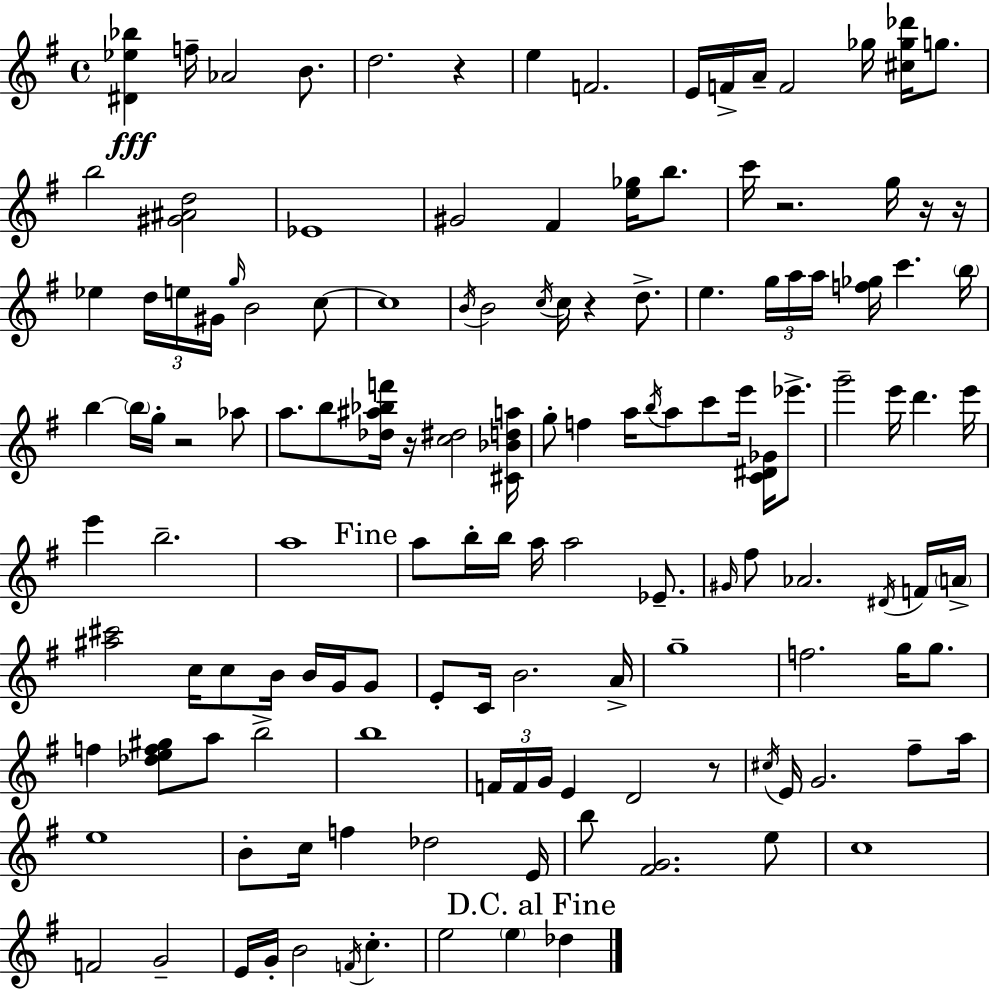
[D#4,Eb5,Bb5]/q F5/s Ab4/h B4/e. D5/h. R/q E5/q F4/h. E4/s F4/s A4/s F4/h Gb5/s [C#5,Gb5,Db6]/s G5/e. B5/h [G#4,A#4,D5]/h Eb4/w G#4/h F#4/q [E5,Gb5]/s B5/e. C6/s R/h. G5/s R/s R/s Eb5/q 3(D5/s E5/s G#4/s) {G5/s} B4/h C5/e C5/w {B4/s} B4/h {C5/s} C5/s R/q D5/e. E5/q. 3(G5/s A5/s A5/s) [F5,Gb5]/s C6/q. B5/s B5/q B5/s G5/s R/h Ab5/e A5/e. B5/e [Db5,A#5,Bb5,F6]/s R/s [C5,D#5]/h [C#4,Bb4,D5,A5]/s G5/e F5/q A5/s {B5/s} A5/e C6/e E6/s [C4,D#4,Gb4]/s Eb6/e. G6/h E6/s D6/q. E6/s E6/q B5/h. A5/w A5/e B5/s B5/s A5/s A5/h Eb4/e. {G#4/s} F#5/e Ab4/h. {D#4/s} F4/s A4/s [A#5,C#6]/h C5/s C5/e B4/s B4/s G4/s G4/e E4/e C4/s B4/h. A4/s G5/w F5/h. G5/s G5/e. F5/q [Db5,E5,F5,G#5]/e A5/e B5/h B5/w 3(F4/s F4/s G4/s) E4/q D4/h R/e {C#5/s} E4/s G4/h. F#5/e A5/s E5/w B4/e C5/s F5/q Db5/h E4/s B5/e [F#4,G4]/h. E5/e C5/w F4/h G4/h E4/s G4/s B4/h {F4/s} C5/q. E5/h E5/q Db5/q